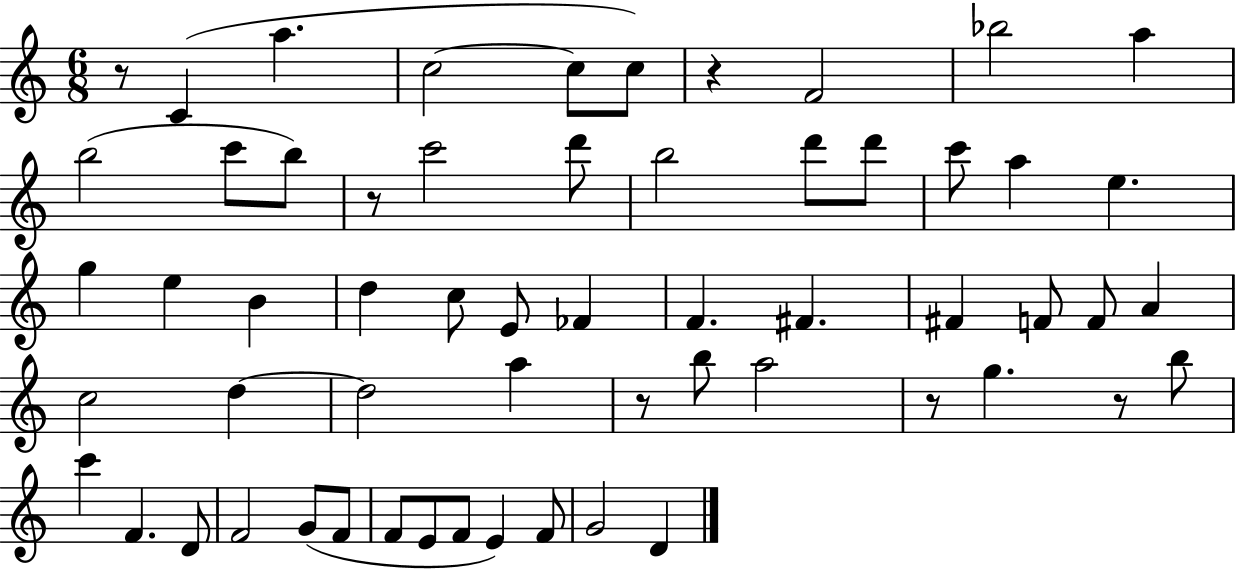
{
  \clef treble
  \numericTimeSignature
  \time 6/8
  \key c \major
  r8 c'4( a''4. | c''2~ c''8 c''8) | r4 f'2 | bes''2 a''4 | \break b''2( c'''8 b''8) | r8 c'''2 d'''8 | b''2 d'''8 d'''8 | c'''8 a''4 e''4. | \break g''4 e''4 b'4 | d''4 c''8 e'8 fes'4 | f'4. fis'4. | fis'4 f'8 f'8 a'4 | \break c''2 d''4~ | d''2 a''4 | r8 b''8 a''2 | r8 g''4. r8 b''8 | \break c'''4 f'4. d'8 | f'2 g'8( f'8 | f'8 e'8 f'8 e'4) f'8 | g'2 d'4 | \break \bar "|."
}